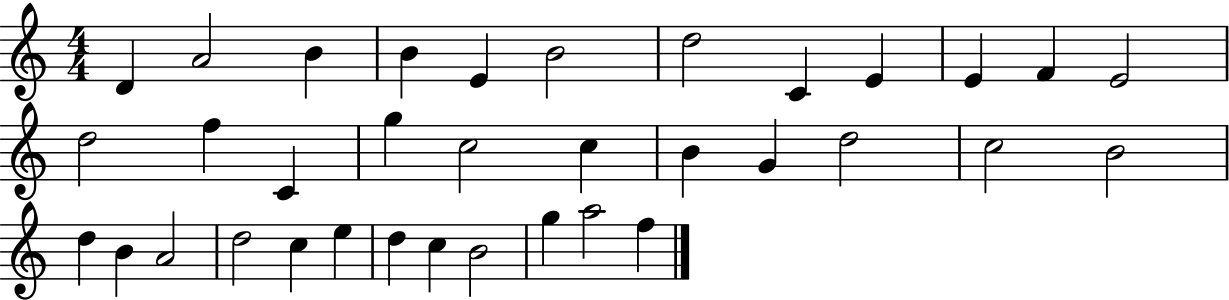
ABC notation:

X:1
T:
M:4/4
L:1/8
K:C
D2 A4 B2 | B2 E2 B4 | d4 C2 E2 | E2 F2 E4 |
d4 f2 C2 | g2 c4 c2 | B2 G2 d4 | c4 B4 |
d2 B2 A4 | d4 c2 e2 | d2 c2 B4 | g2 a4 f2 |]